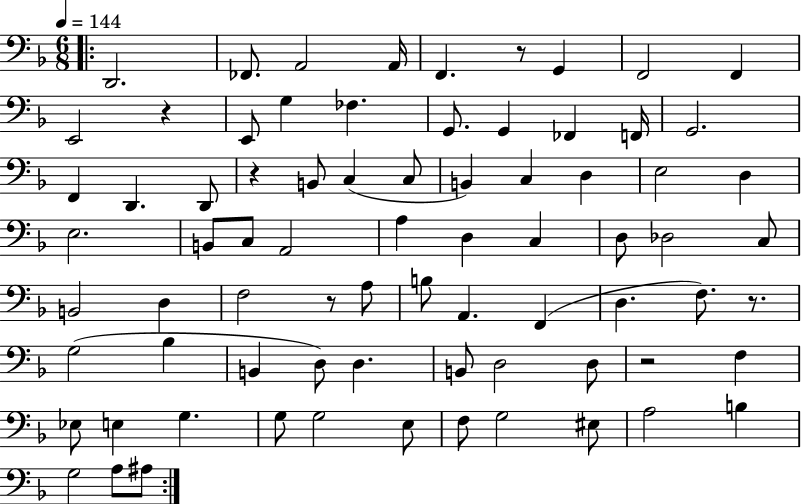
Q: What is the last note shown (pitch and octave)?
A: A#3